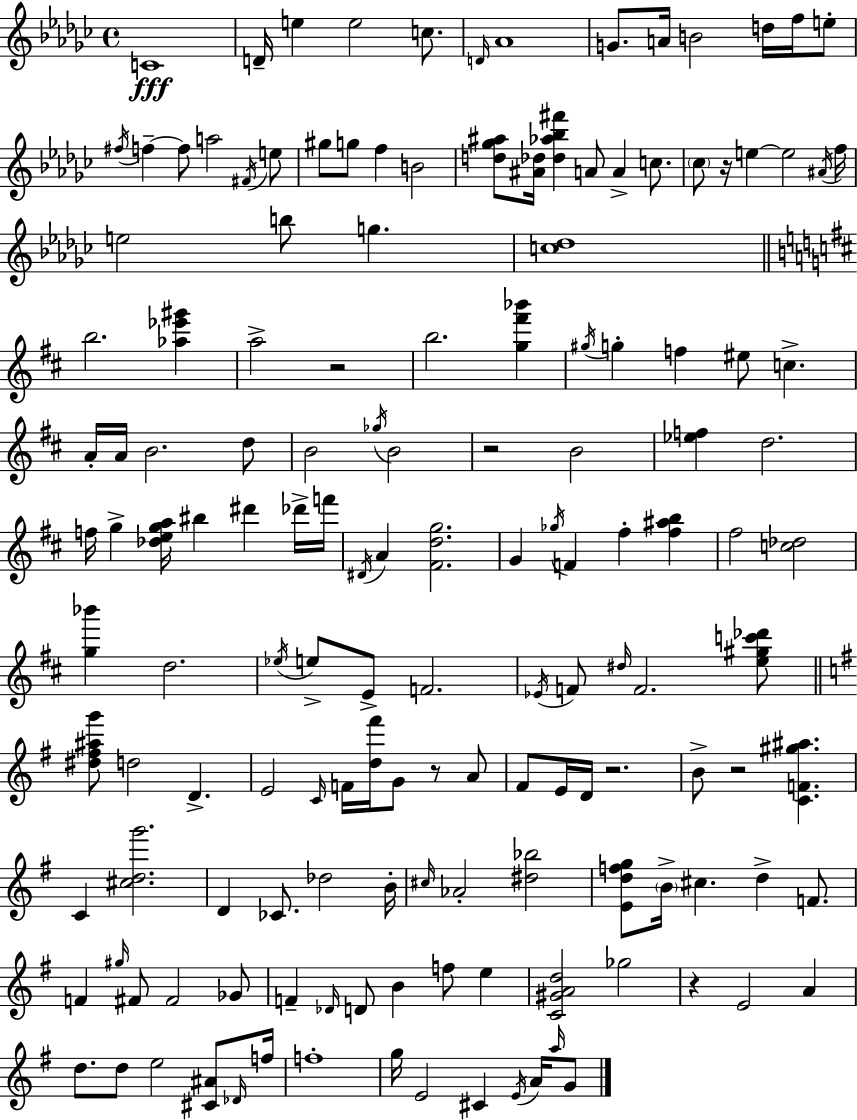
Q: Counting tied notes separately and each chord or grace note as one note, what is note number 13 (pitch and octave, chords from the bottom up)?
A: E5